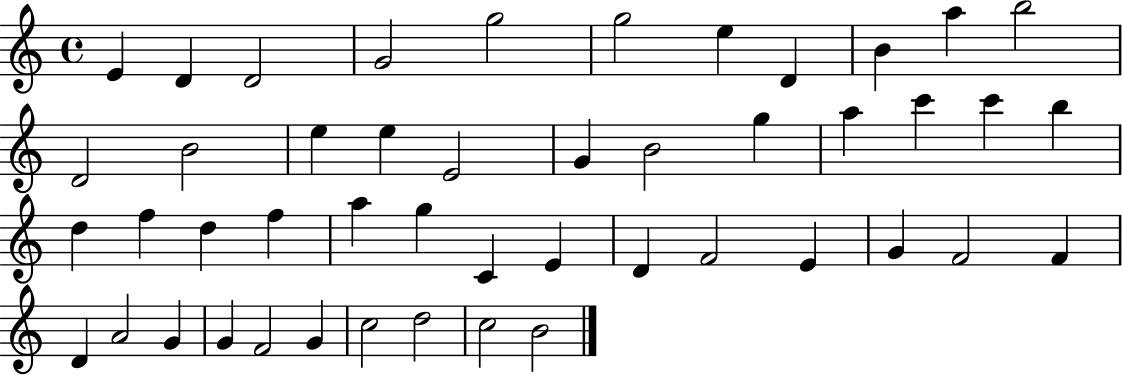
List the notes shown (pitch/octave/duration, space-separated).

E4/q D4/q D4/h G4/h G5/h G5/h E5/q D4/q B4/q A5/q B5/h D4/h B4/h E5/q E5/q E4/h G4/q B4/h G5/q A5/q C6/q C6/q B5/q D5/q F5/q D5/q F5/q A5/q G5/q C4/q E4/q D4/q F4/h E4/q G4/q F4/h F4/q D4/q A4/h G4/q G4/q F4/h G4/q C5/h D5/h C5/h B4/h